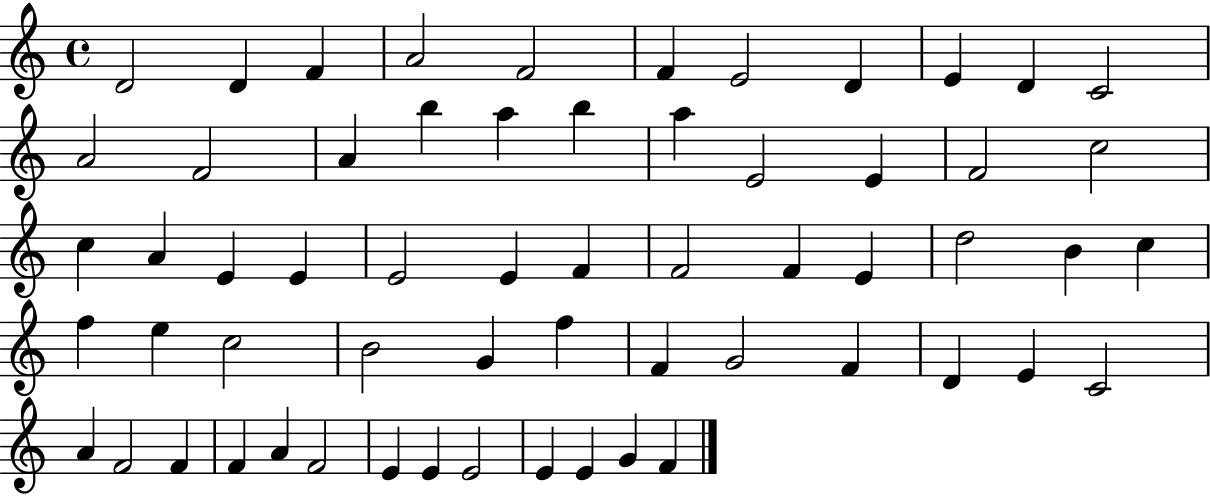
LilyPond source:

{
  \clef treble
  \time 4/4
  \defaultTimeSignature
  \key c \major
  d'2 d'4 f'4 | a'2 f'2 | f'4 e'2 d'4 | e'4 d'4 c'2 | \break a'2 f'2 | a'4 b''4 a''4 b''4 | a''4 e'2 e'4 | f'2 c''2 | \break c''4 a'4 e'4 e'4 | e'2 e'4 f'4 | f'2 f'4 e'4 | d''2 b'4 c''4 | \break f''4 e''4 c''2 | b'2 g'4 f''4 | f'4 g'2 f'4 | d'4 e'4 c'2 | \break a'4 f'2 f'4 | f'4 a'4 f'2 | e'4 e'4 e'2 | e'4 e'4 g'4 f'4 | \break \bar "|."
}